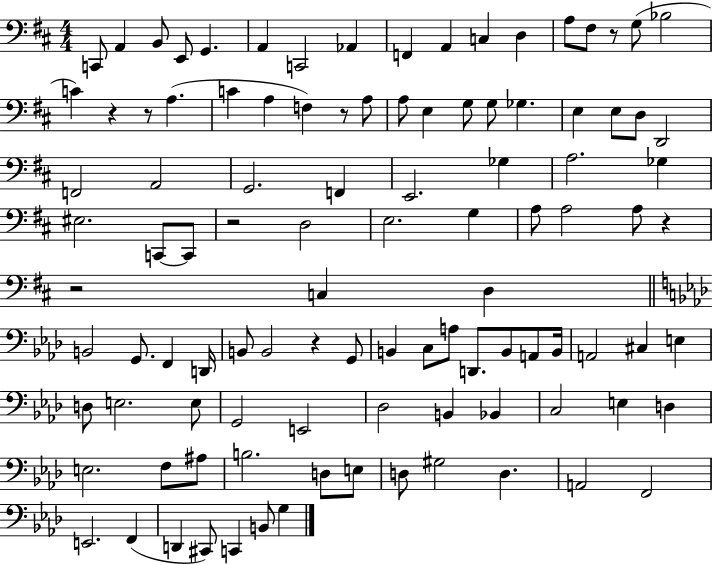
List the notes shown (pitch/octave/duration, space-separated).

C2/e A2/q B2/e E2/e G2/q. A2/q C2/h Ab2/q F2/q A2/q C3/q D3/q A3/e F#3/e R/e G3/e Bb3/h C4/q R/q R/e A3/q. C4/q A3/q F3/q R/e A3/e A3/e E3/q G3/e G3/e Gb3/q. E3/q E3/e D3/e D2/h F2/h A2/h G2/h. F2/q E2/h. Gb3/q A3/h. Gb3/q E#3/h. C2/e C2/e R/h D3/h E3/h. G3/q A3/e A3/h A3/e R/q R/h C3/q D3/q B2/h G2/e. F2/q D2/s B2/e B2/h R/q G2/e B2/q C3/e A3/e D2/e. B2/e A2/e B2/s A2/h C#3/q E3/q D3/e E3/h. E3/e G2/h E2/h Db3/h B2/q Bb2/q C3/h E3/q D3/q E3/h. F3/e A#3/e B3/h. D3/e E3/e D3/e G#3/h D3/q. A2/h F2/h E2/h. F2/q D2/q C#2/e C2/q B2/e G3/q